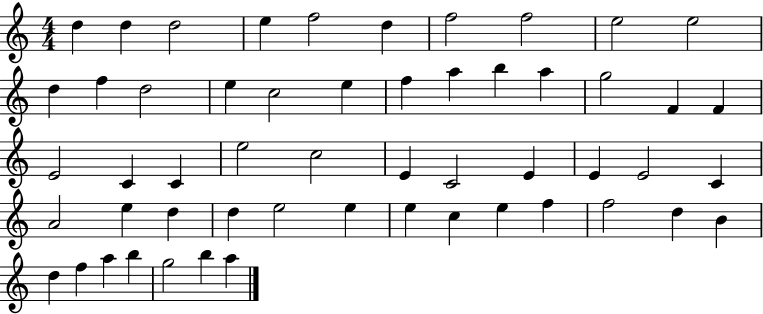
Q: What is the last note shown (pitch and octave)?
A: A5